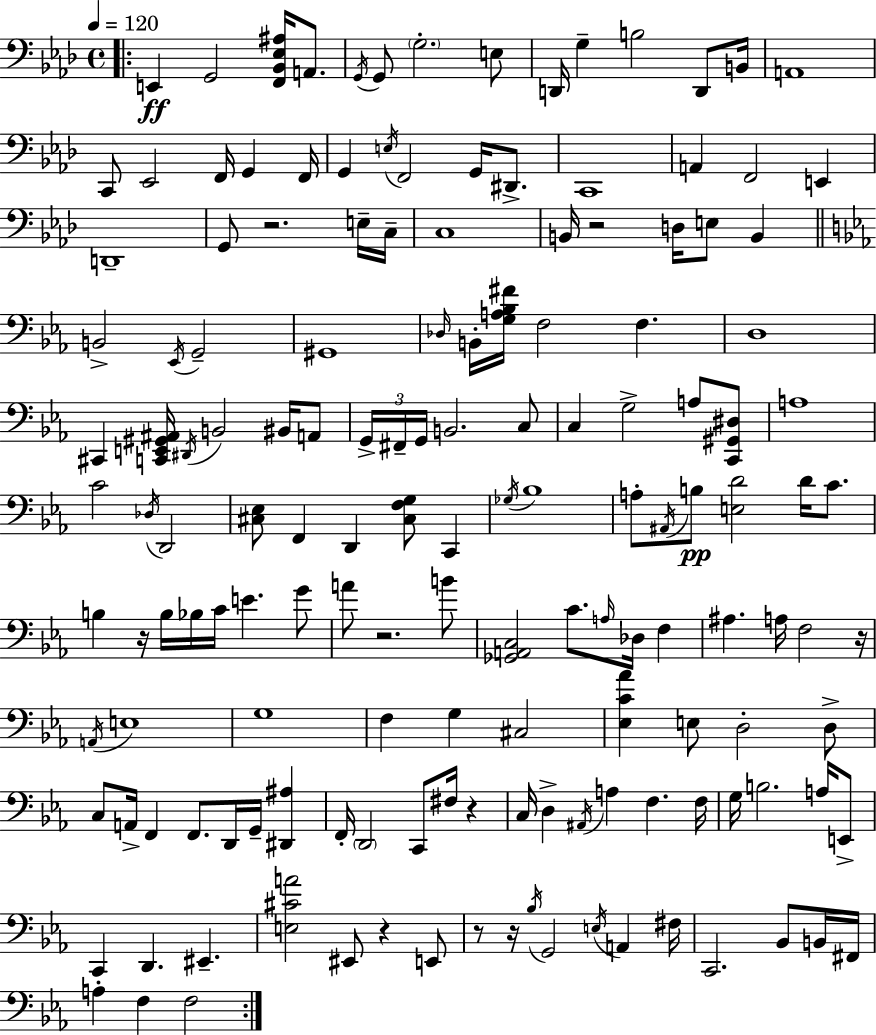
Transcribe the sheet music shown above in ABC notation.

X:1
T:
M:C
L:1/8
Q:1/4=120
K:Ab clef=bass
|: !ff!=E,,2 G,,4 [F,,B,,_E,^A,]/2 =A,,3/2 | {/G,,/2} G,, .G,6 =E, | =D,,/2 !tenuto!G,2 =B,4 =D,, =B,,/2 | =A,,8 |
C,, E,,4 F,,/2 G,,2 F,,/2 | G,,2 {/=E,/2} F,,4 G,,/2 !accent!^D,,3/2 | C,,8 | =A,,2 F,,4 =E,,2 |
!tenuto!=D,,8 | G,, z6 !tenuto!=E,/2 !tenuto!C,/2 | C,8 | =B,,/2 z4 =D,/2 =E, =B,,2 ||
K:Cm clef=bass
!accent!=B,,4 {/E,,/2} !tenuto!G,,4 | ^G,,8 | {_D,/2} .=B,,/2 [G,=A,_B,^F]/2 =F,4 =F,3 | D,8 |
^C,,2 [=C,,=E,,^G,,^A,,]/2 {/^D,,/2} =B,,4 ^B,,/2 =A,, | (3!accent!G,,/2 !tenuto!^F,,/2 G,,/2 =B,,6 C, | C,2 !accent!G,4 =A, [C,,^G,,^D,] | =A,8 |
C4 {/_D,/2} =D,,4 | [^C,E,] F,,2 D,,2 [^C,F,G,] =C,,2 | {/_G,/2} B,8 | .=A, {/^A,,/2} !pp!=B, [=E,D]4 D/2 C3/2 |
=B,2 z/2 =B,/2 _B,/2 C/2 =E3 G | =A z6 =B | [_G,,=A,,C,]4 C3/2 {=A,/2} _D,/2 F,2 | ^A,3 =A,/2 F,4 z/2 |
{/=A,,/2} =E,8 | G,8 | F,2 G,2 ^C,4 | [E,CA]2 =E, .D,4 !accent!D, |
C, !accent!=A,,/2 F,,2 F,,3/2 D,,/2 !tenuto!G,,/2 [^D,,^A,]2 | .F,,/2 D,,4 C,, ^F,/2 z2 | C,/2 !accent!D,2 {/^A,,/2} =A,2 F,3 F,/2 | G,/2 =B,6 =A,/2 !accent!=E,, |
C,,2 D,,3 !tenuto!^E,,3 | [=E,^C=A]4 ^E,, z2 =E,, | z z/2 {/B,/2} G,,4 {/=E,/2} =A,,2 ^F,/2 | C,,6 B,, =B,,/2 ^F,,/2 |
.=A,2 F,2 F,4 :|